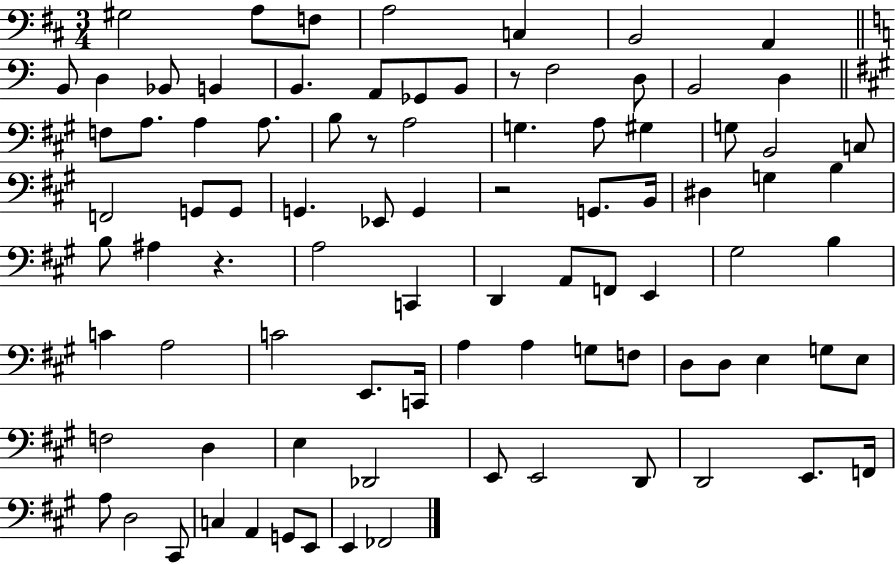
G#3/h A3/e F3/e A3/h C3/q B2/h A2/q B2/e D3/q Bb2/e B2/q B2/q. A2/e Gb2/e B2/e R/e F3/h D3/e B2/h D3/q F3/e A3/e. A3/q A3/e. B3/e R/e A3/h G3/q. A3/e G#3/q G3/e B2/h C3/e F2/h G2/e G2/e G2/q. Eb2/e G2/q R/h G2/e. B2/s D#3/q G3/q B3/q B3/e A#3/q R/q. A3/h C2/q D2/q A2/e F2/e E2/q G#3/h B3/q C4/q A3/h C4/h E2/e. C2/s A3/q A3/q G3/e F3/e D3/e D3/e E3/q G3/e E3/e F3/h D3/q E3/q Db2/h E2/e E2/h D2/e D2/h E2/e. F2/s A3/e D3/h C#2/e C3/q A2/q G2/e E2/e E2/q Fb2/h